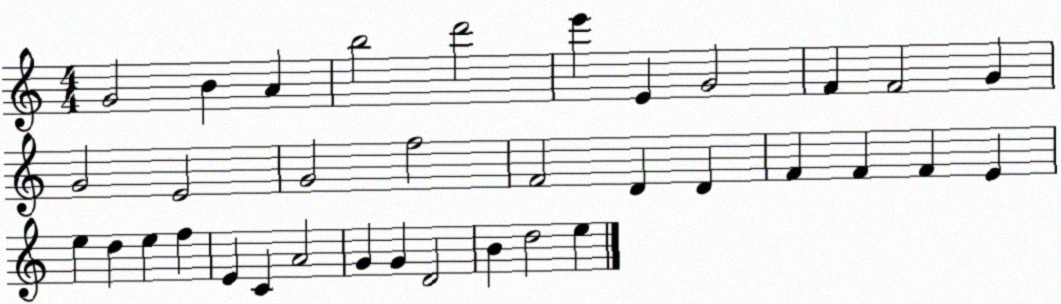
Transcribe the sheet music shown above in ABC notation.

X:1
T:
M:4/4
L:1/8
K:C
G4 B2 A2 | b4 d'4 | e'2 E2 G4 | F2 F4 G2 |
G4 E4 | G4 f4 | F4 D2 D2 | F2 F2 F2 E2 |
e2 d2 e2 f2 | E2 C2 A4 | G2 G2 D4 | B2 d4 e2 |]